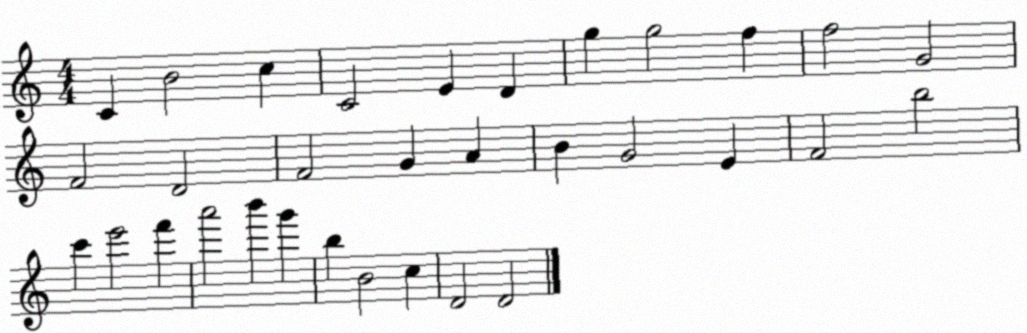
X:1
T:
M:4/4
L:1/8
K:C
C2 B4 c2 | C4 E2 D2 | g2 g4 f2 | f4 G4 |
F4 D4 | F4 G2 A2 | B2 G4 E2 | F4 b4 |
c'2 e'4 f'2 | a'4 b'2 g'2 | b2 B4 c2 | D4 D4 |]